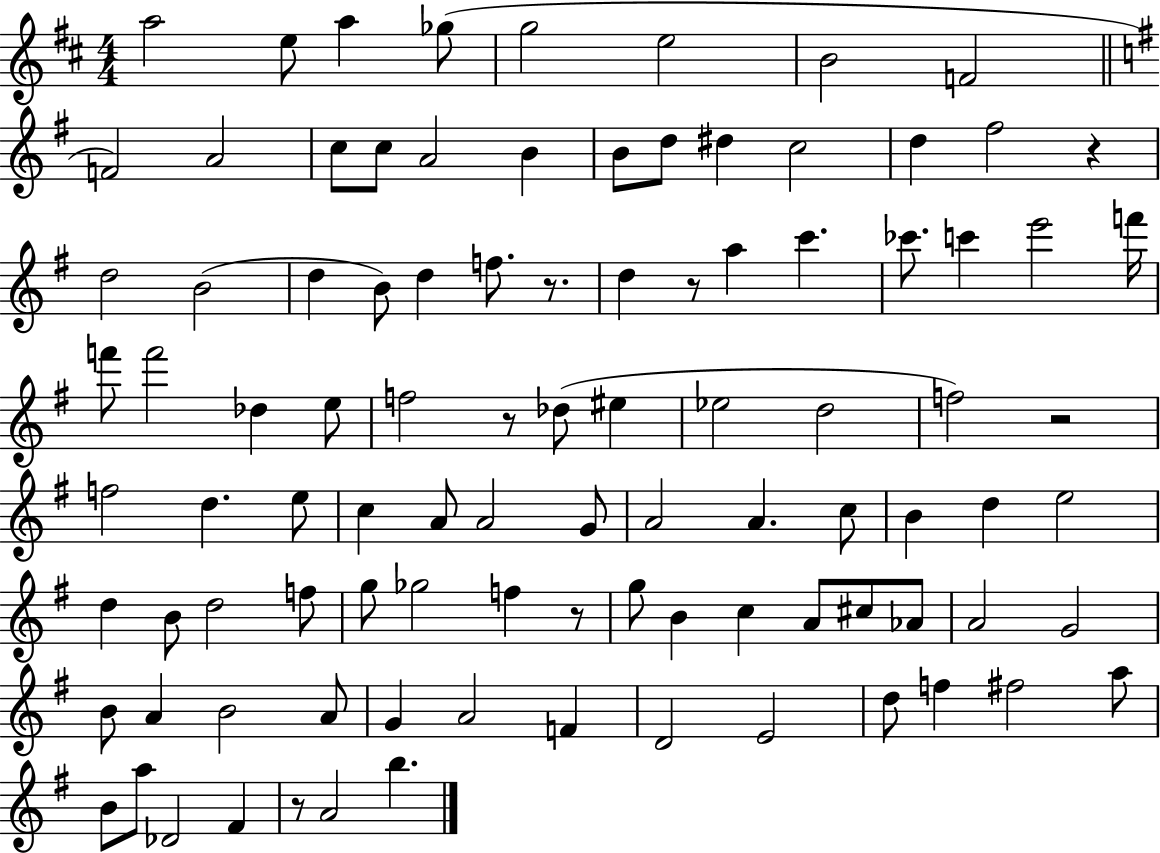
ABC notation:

X:1
T:
M:4/4
L:1/8
K:D
a4 e a2 (_g | g4 e4 | B4 =F4 ||
K:Em
=F4) A4 | c c A4 B2 | B d ^d2 c4 | d2 f4 z2 |
d4 (B4 | d2 B) d2 =f3/2 z3/2 | d2 z a2 c'3 | _c'3/2 =c'2 e'4 =f'/2 |
=f' =f'4 _d2 e | =f4 z (_d ^e2 | _e4 d4 | =f4) z4 |
=f4 d3 e | c2 A A4 G | A4 A3 c | B2 d2 e4 |
d2 B d4 =f | g _g4 =f2 z | g B2 c2 A ^c _A | A4 G4 |
B A2 B4 A | G2 A4 =F2 | D4 E4 | d =f2 ^f4 a |
B a _D4 F2 | z A4 b3 |]